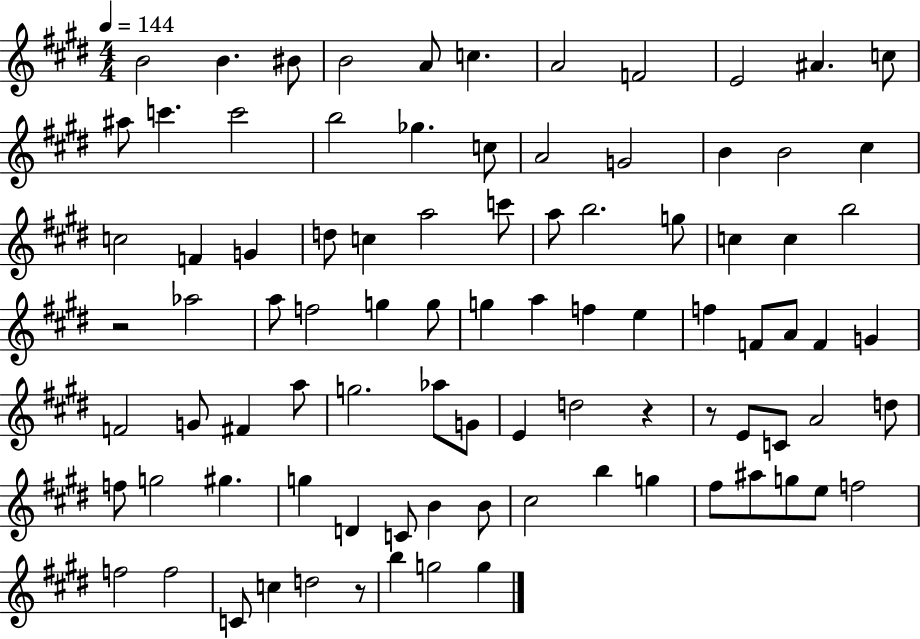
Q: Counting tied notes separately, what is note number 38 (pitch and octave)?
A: F5